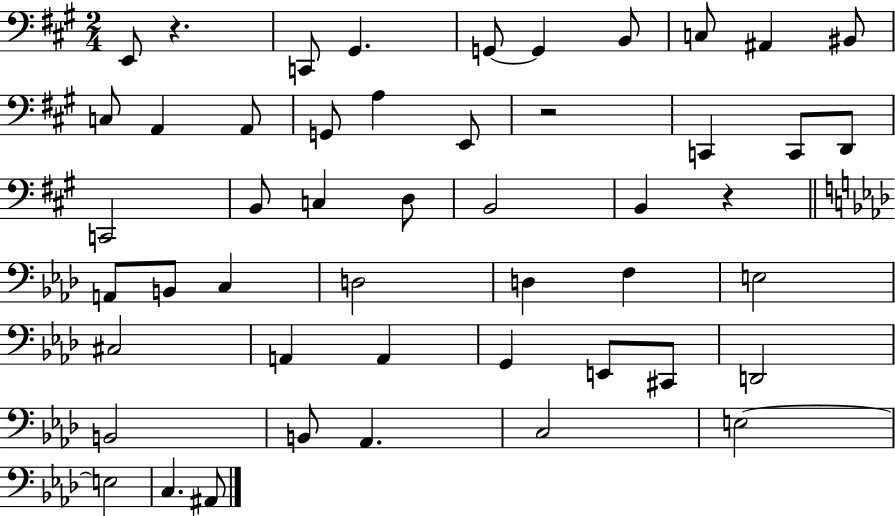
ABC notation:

X:1
T:
M:2/4
L:1/8
K:A clef=bass
E,, z3 | =C,, G,,3 | =G,,- =G,,2 B,, | =C, ^A,,2 ^B,, |
=C, A,,2 A,, | =G,, A,2 E,, | z4 | =C,,2 =C,, D,, |
=C,,4 | B,, =C,2 D, | B,,4 | B,,2 z2 ||
K:Fm clef=bass
=A,, =B,, C,2 | =D,4 | =D,2 F,2 | =E,4 |
^C,4 | =A,,2 =A,,2 | G,,2 =E,, ^C,, | =D,,4 |
=B,,4 | =B,, A,,3 | C,4 | =E,4- |
=E,4 | C,3 ^A,, |]